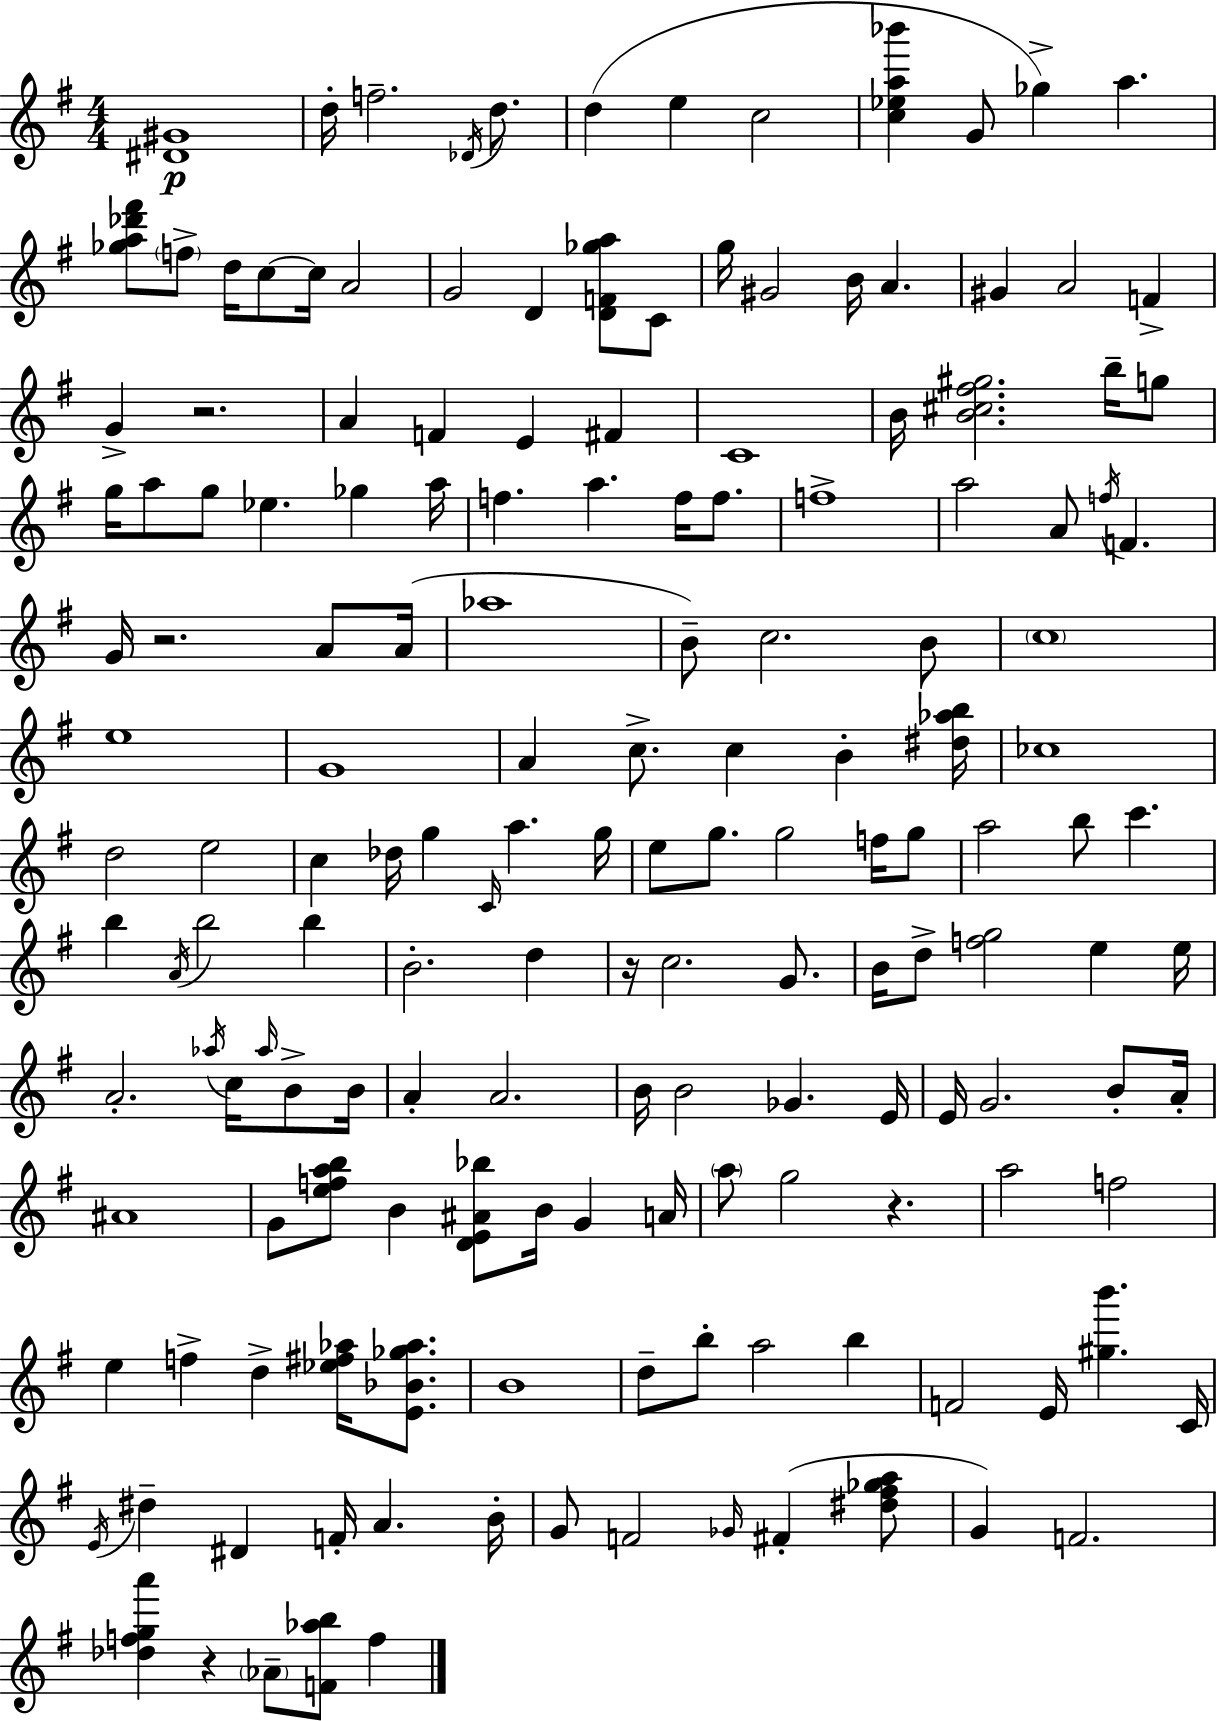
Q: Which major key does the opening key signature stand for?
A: G major